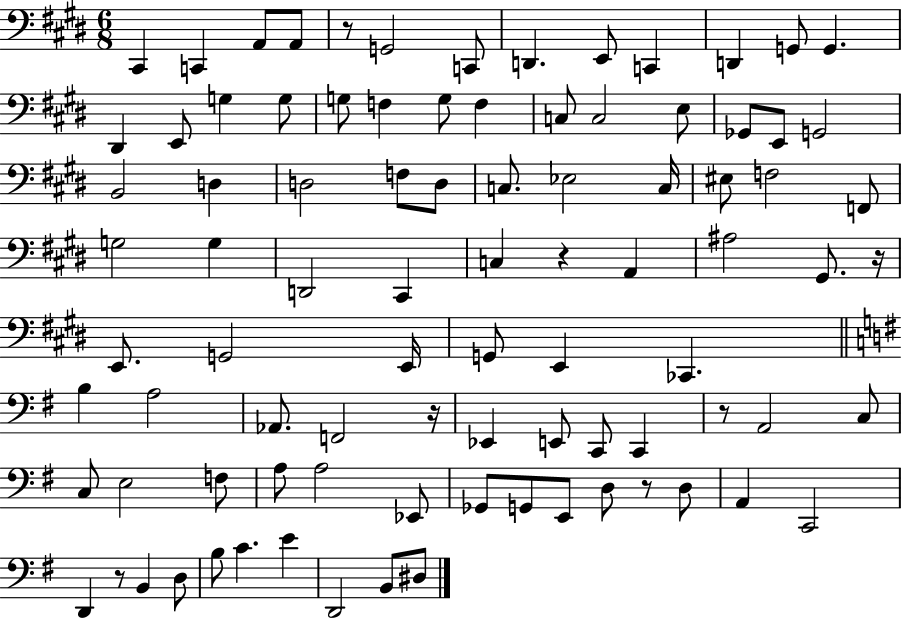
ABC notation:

X:1
T:
M:6/8
L:1/8
K:E clef=bass
C,,2 =C,,2 A,, A,, | z =G,,4 =C,, | =D,,3 E,, =C,,2 | =D,,2 =G,, =G,,3 |
D,,2 E,, =G,2 =G, | =G, =F,2 =G, =F,2 | =C, =C,4 E, | _G,, E,, =G,,4 |
B,,4 =D,2 | =D,4 =F, =D, | =C,3/2 _E,4 =C,/2 | ^E, =F,4 =F,, |
=G,4 =G,2 | =D,,4 C,,2 | =C,2 z2 A,,2 | ^A,4 G,,3/2 z/2 |
E,,3/2 =G,,4 E,,/2 | =G,, E,,2 _C,,3 ||
K:G clef=bass
B,2 A,4 | _A,,3/2 =F,,4 z/2 | _E,,2 =E,, C,, C,,2 | z A,,4 C, |
C, E,4 =F, | A, A,4 _E,, | _G,, =G,, E,, D, z D, | A,,2 C,,4 |
D,,2 z B,,2 D, | B, C3 E2 | D,,4 B,, ^D, |]